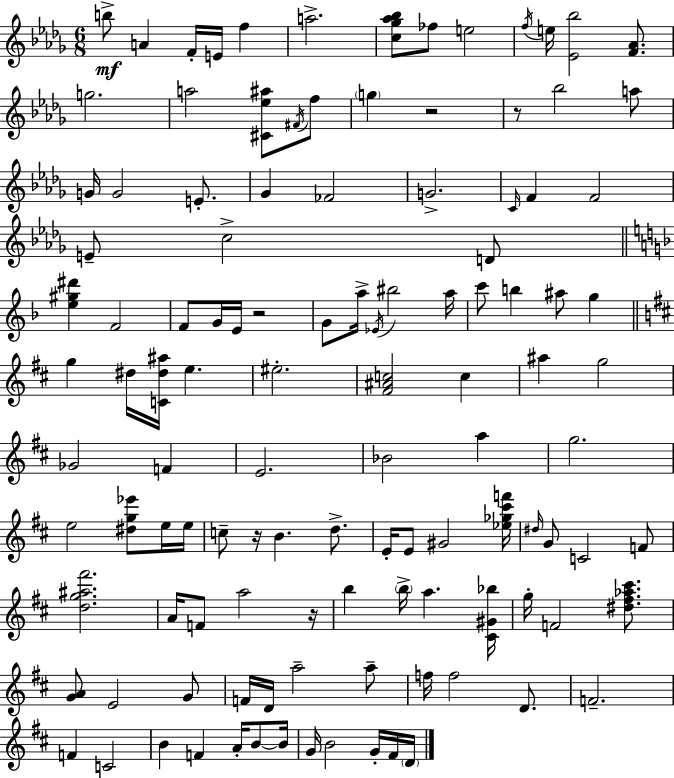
X:1
T:
M:6/8
L:1/8
K:Bbm
!mf!!accent!=b =A2 .F/2 =E/2 f2 | !accent!=a6 | [cgab] _f =e4 | {/f/2} =e/2 [_Eb]4 [FA]3/2 |
=g6 | =a4 [^Ce^a] {/^F/2} =f | =g2 z4 | z b4 =a |
=G/2 =G4 .=E3/2 | G2 _F4 | !accent!=G6 | {C/2} F2 F4 |
!tenuto!=E !accent!c4 =D ||
K:Dm
[e^g^d']2 F4 | F G/2 E/2 z4 | G !accent!a/2 {/_E/2} ^b4 a/2 | c' =b2 ^a g2 ||
K:Bm
g2 ^d/2 [=C^d^a]/2 e3 | .^e6 | [F^A=c]4 =c2 | ^a2 g4 |
_G4 =F2 | E6 | _B4 a2 | g6 |
e4 [^dg_e'] =e/2 =e/2 | !tenuto!=c z/2 B3 !accent!d3/2 | .E/2 E ^G4 [_e_gc'=f']/2 | {^d/2} G =C4 =F |
[dg^af']6 | A/2 =F a4 z/2 | b2 !accent!b/2 a3 [C^G_b]/2 | .g/2 =F4 [^d^f_ac']3/2 |
[GA] E4 G | =F/2 D/2 !tenuto!a4 !tenuto!a | =f/2 =f4 D3/2 | !tenuto!=F6 |
=F2 =C4 | B2 =F2 .A/2 B- B/2 | G/2 B4 .G/2 F/2 D/2 |]